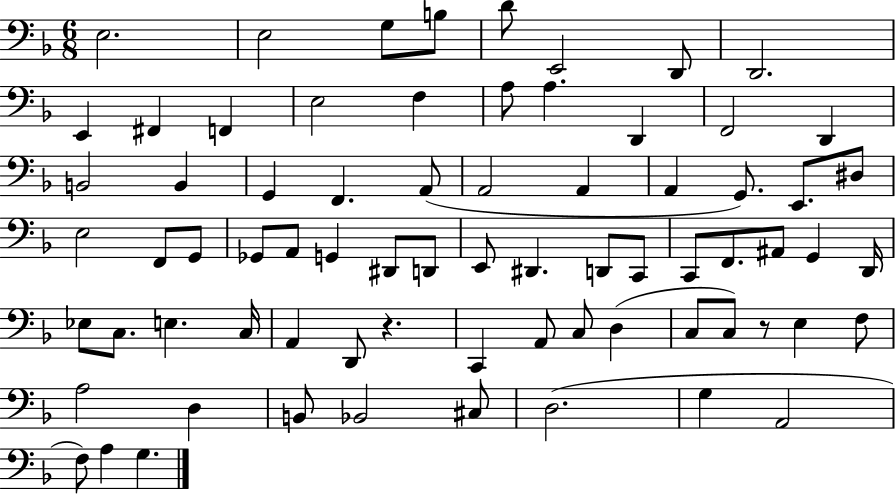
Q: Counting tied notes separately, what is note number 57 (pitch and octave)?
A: C3